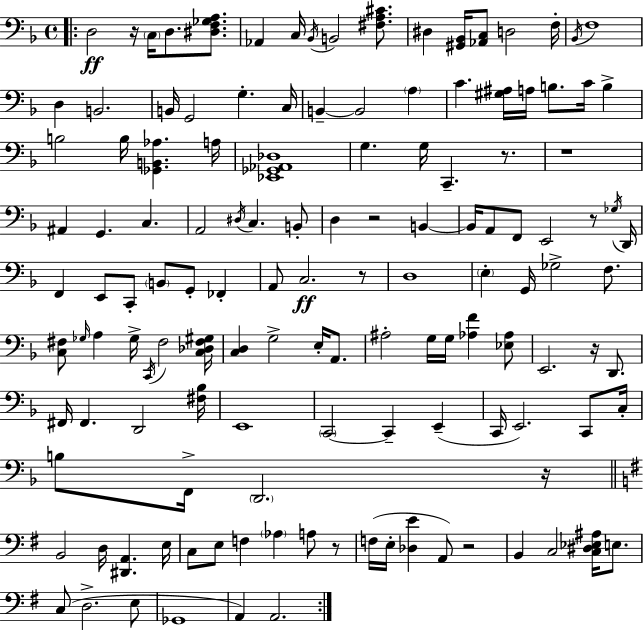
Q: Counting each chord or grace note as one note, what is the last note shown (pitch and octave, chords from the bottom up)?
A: A2